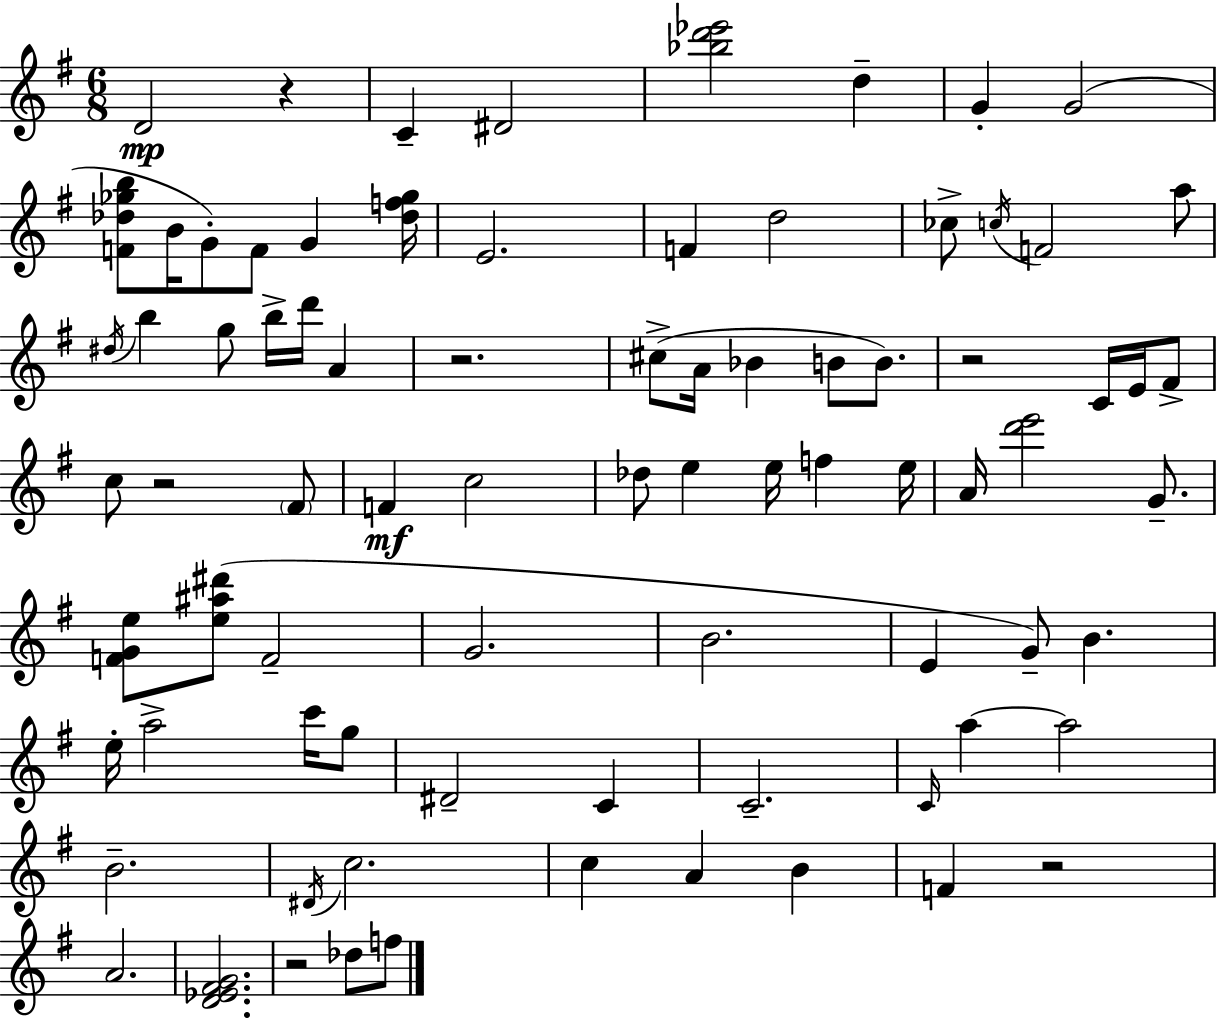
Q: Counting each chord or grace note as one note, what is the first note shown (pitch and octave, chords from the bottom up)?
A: D4